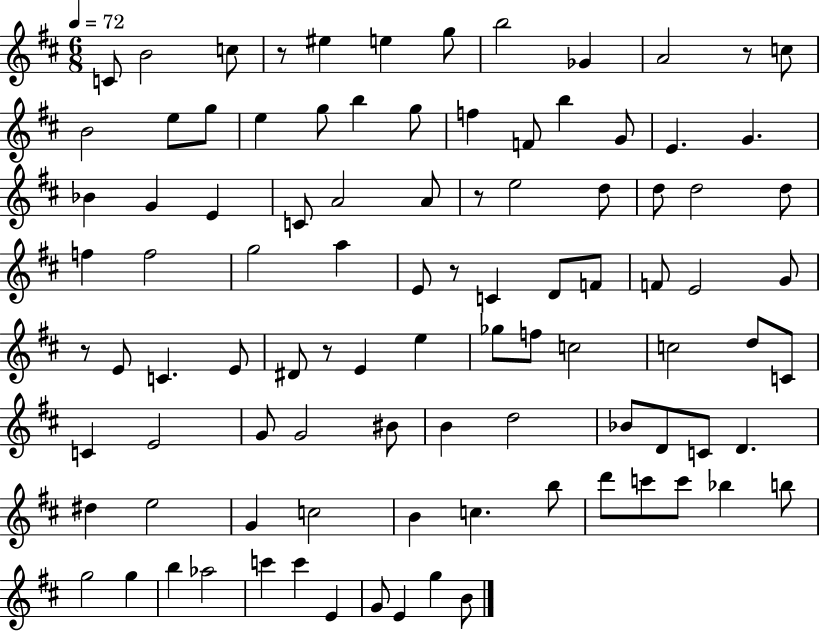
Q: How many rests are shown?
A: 6